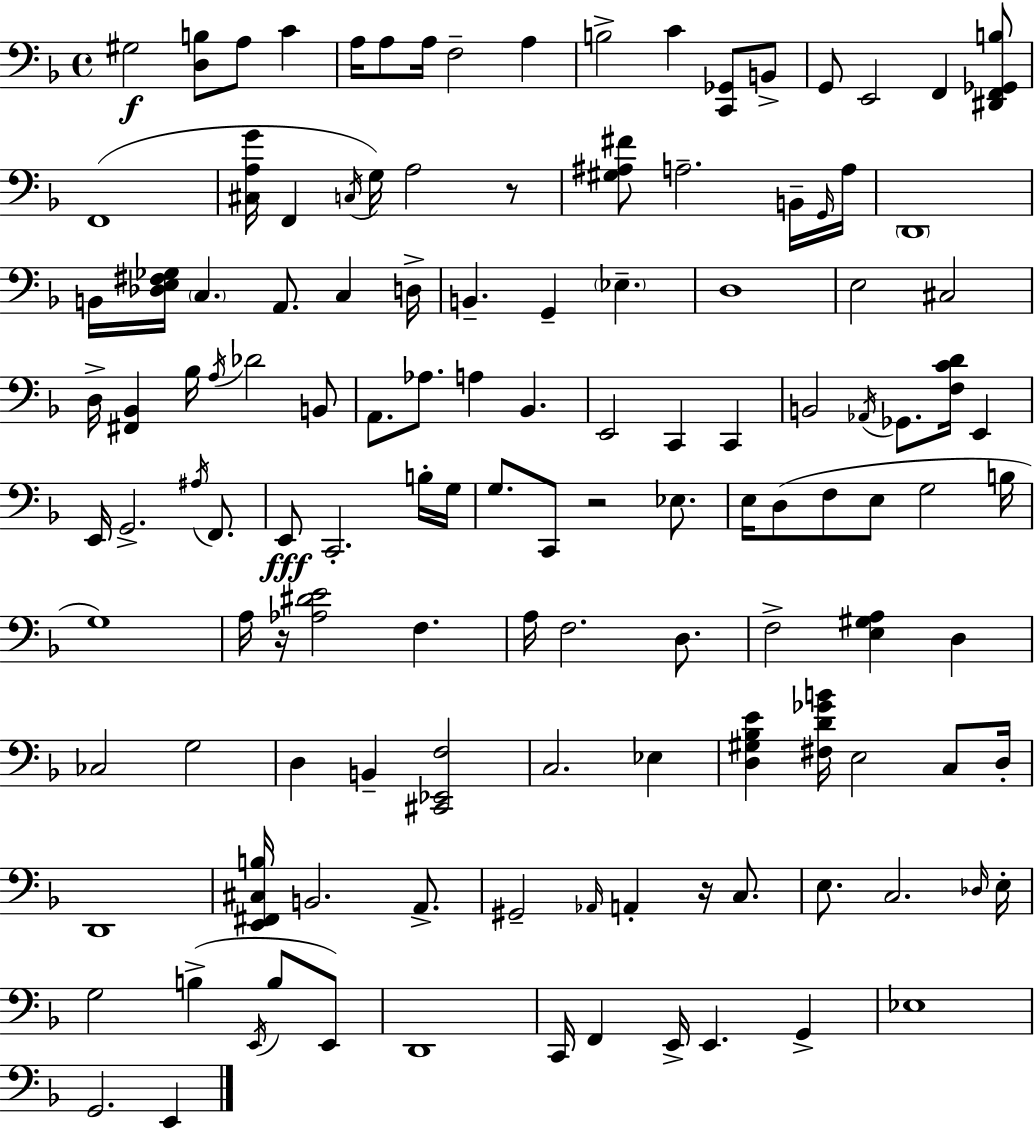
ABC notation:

X:1
T:
M:C
L:1/8
K:F clef=bass
!f!^G,4 [D,=B,] A, C2 | A,/2 A, A,/2 !tenuto!F,4 A,2 | !accent!=B,4 C2 [C,,_G,,] !accent!=B,, | G,, E,,4 F,,2 [^D,,F,,_G,,=B,] |
(F,,8 | [^C,A,G]/2 F,,2 {/=C,/2} G,/2) A,4 z | [^G,^A,^F] !tenuto!=A,6 !tenuto!=B,,/2 {=G,,/2} =A,/2 | D,,8 |
=B,,/2 [_D,E,^F,_G,]/2 C,3 A,,3/2 C,2 !accent!=D,/2 | !tenuto!=B,,3 !tenuto!G,,2 !tenuto!_E,3 | D,8 | E,4 ^C,4 |
!accent!D,/2 [^F,,B,,]2 B,/2 {/A,/2} _D4 =B,, | A,,3/2 _A,3/2 =A,2 B,,3 | E,,4 C,,2 C,,2 | =B,,4 {/_A,,/2} _G,,3/2 [F,CD]/2 E,,2 |
E,,/2 !accent!G,,6 {/^A,/2} F,,3/2 | !fff!E,, .C,,6 .=B,/2 G,/2 | G,3/2 C,, z4 _E,3/2 | E,/2 (D, F, E, G,4 =B,/2 |
G,8) | A,/2 z/2 [_A,^DE]4 F,3 | A,/2 F,6 D,3/2 | !accent!F,4 [E,^G,A,]2 D,2 |
_C,4 G,4 | D,2 !tenuto!=B,,2 [^C,,_E,,F,]4 | C,6 _E,2 | [D,^G,B,E]2 [^F,D_G=B]/2 E,4 C, .D,/2 |
D,,8 | [E,,^F,,^C,=B,]/2 =B,,6 !accent!A,,3/2 | !tenuto!^G,,4 {_A,,/2} .=A,,2 z/2 C,3/2 | E,3/2 C,6 {_D,/2} .E,/2 |
G,4 (!accent!=B,2 {/E,,/2} =B, E,,) | D,,8 | C,,/2 F,,2 !accent!E,,/2 E,,3 !accent!G,,2 | _E,8 |
G,,6 E,,2 |]